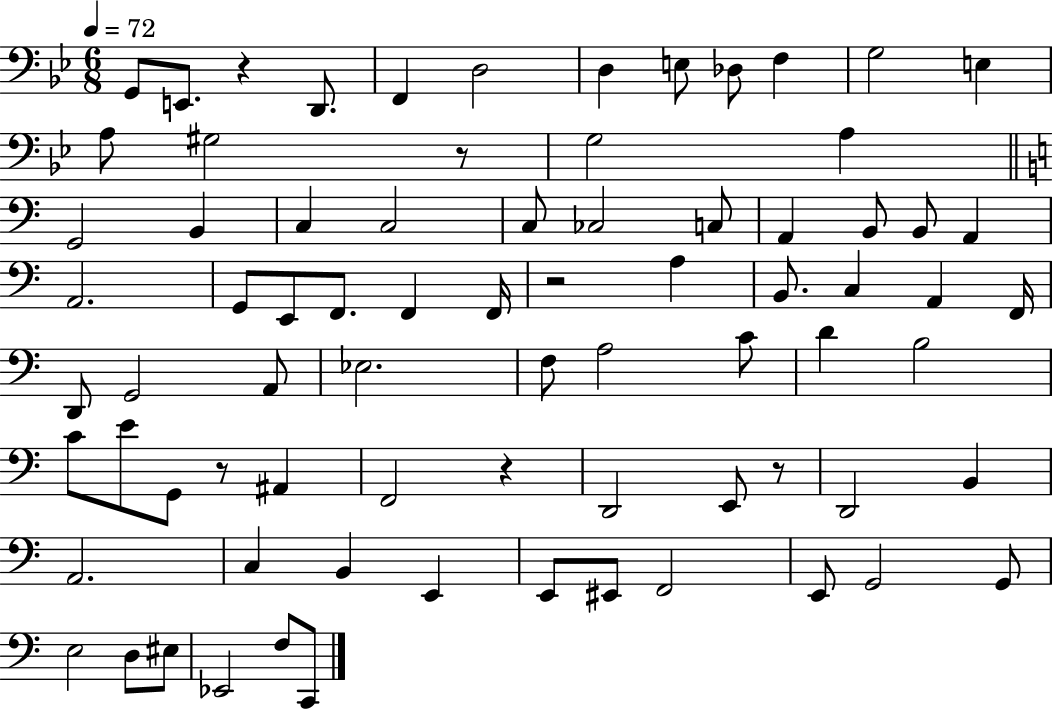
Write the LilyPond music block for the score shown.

{
  \clef bass
  \numericTimeSignature
  \time 6/8
  \key bes \major
  \tempo 4 = 72
  g,8 e,8. r4 d,8. | f,4 d2 | d4 e8 des8 f4 | g2 e4 | \break a8 gis2 r8 | g2 a4 | \bar "||" \break \key c \major g,2 b,4 | c4 c2 | c8 ces2 c8 | a,4 b,8 b,8 a,4 | \break a,2. | g,8 e,8 f,8. f,4 f,16 | r2 a4 | b,8. c4 a,4 f,16 | \break d,8 g,2 a,8 | ees2. | f8 a2 c'8 | d'4 b2 | \break c'8 e'8 g,8 r8 ais,4 | f,2 r4 | d,2 e,8 r8 | d,2 b,4 | \break a,2. | c4 b,4 e,4 | e,8 eis,8 f,2 | e,8 g,2 g,8 | \break e2 d8 eis8 | ees,2 f8 c,8 | \bar "|."
}